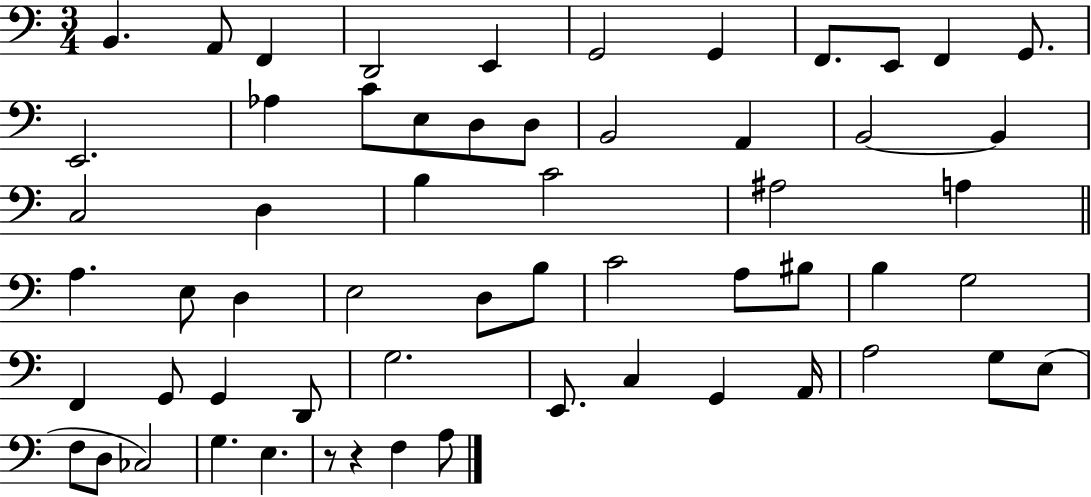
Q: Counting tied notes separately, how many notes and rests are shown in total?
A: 59